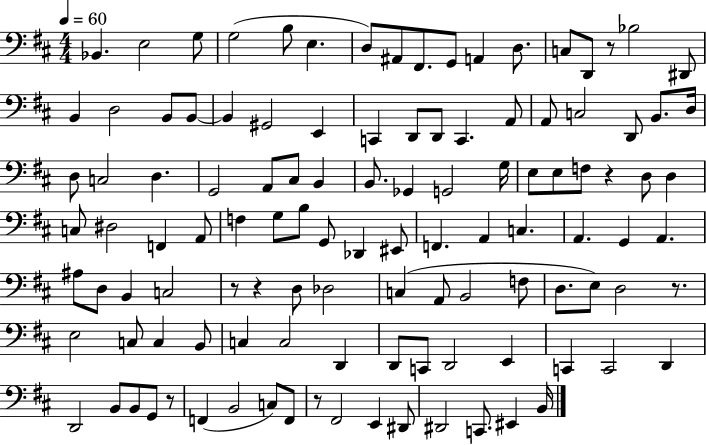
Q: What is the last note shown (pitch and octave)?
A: B2